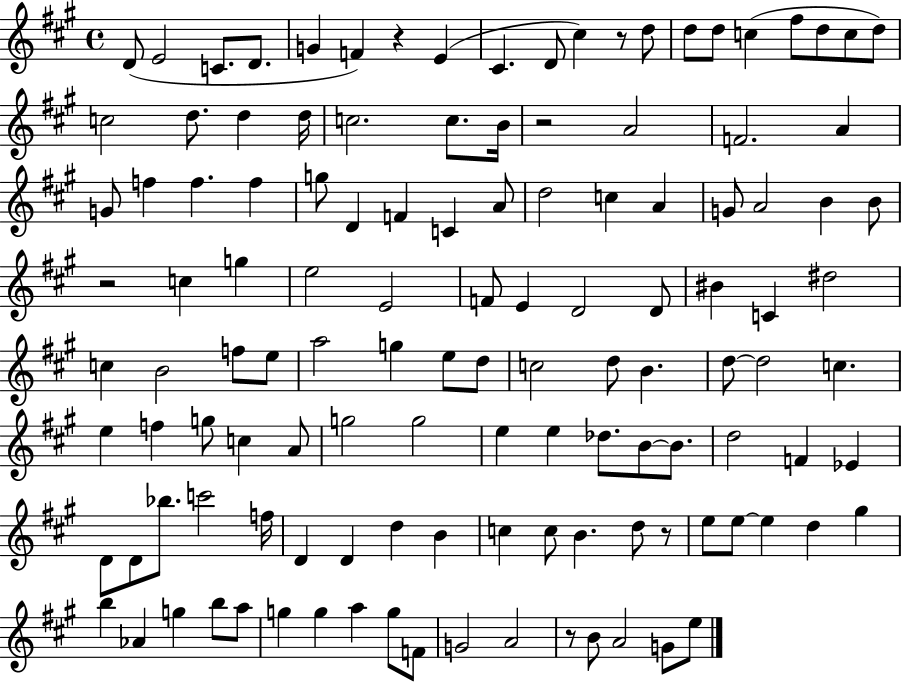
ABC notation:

X:1
T:
M:C
L:1/8
K:A
(D E4 =C3/2 D3/2 | =G2 =F2) z2 (E2 | C3 D c2) z d | d d (=c2 f d =c d) |
=c4 d3/2 d2 d/2 | =c6 =c3/2 B/2 | z4 A4 | =F6 A2 |
=G =f2 =f3 =f2 | =g D2 =F2 =C2 A | d4 =c2 A2 | =G A4 B2 B |
z4 =c2 =g2 | e4 E4 | =F E2 D4 D | ^B2 =C2 ^d4 |
=c2 B4 =f e | a4 =g2 e d | =c4 d B3 | d- d4 =c3 |
e2 =f2 =g =c2 A | =g4 =g4 | e2 e2 _d3/2 B- B3/2 | d4 =F2 _E2 |
D D _b3/2 =c'4 =f/2 | D2 D2 d2 B2 | =c2 =c B3 d z | e e- e2 d2 g2 |
b2 _A2 =g2 b =a | =g2 =g2 a2 =g =F | =G4 A4 | z B A4 =G e |]